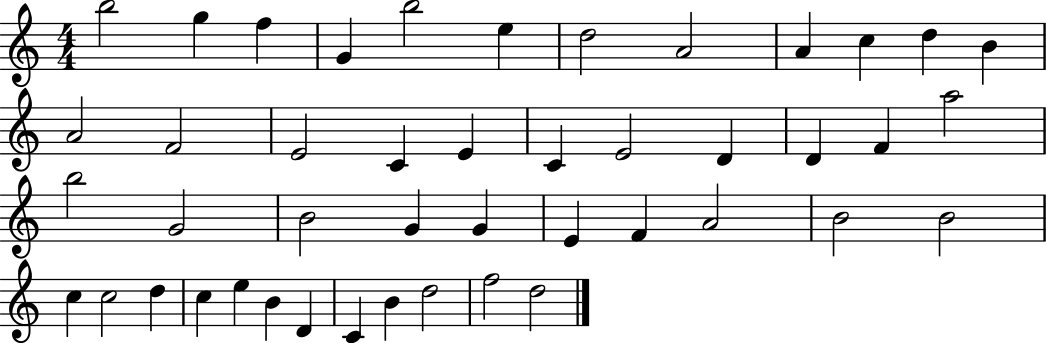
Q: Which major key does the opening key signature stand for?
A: C major